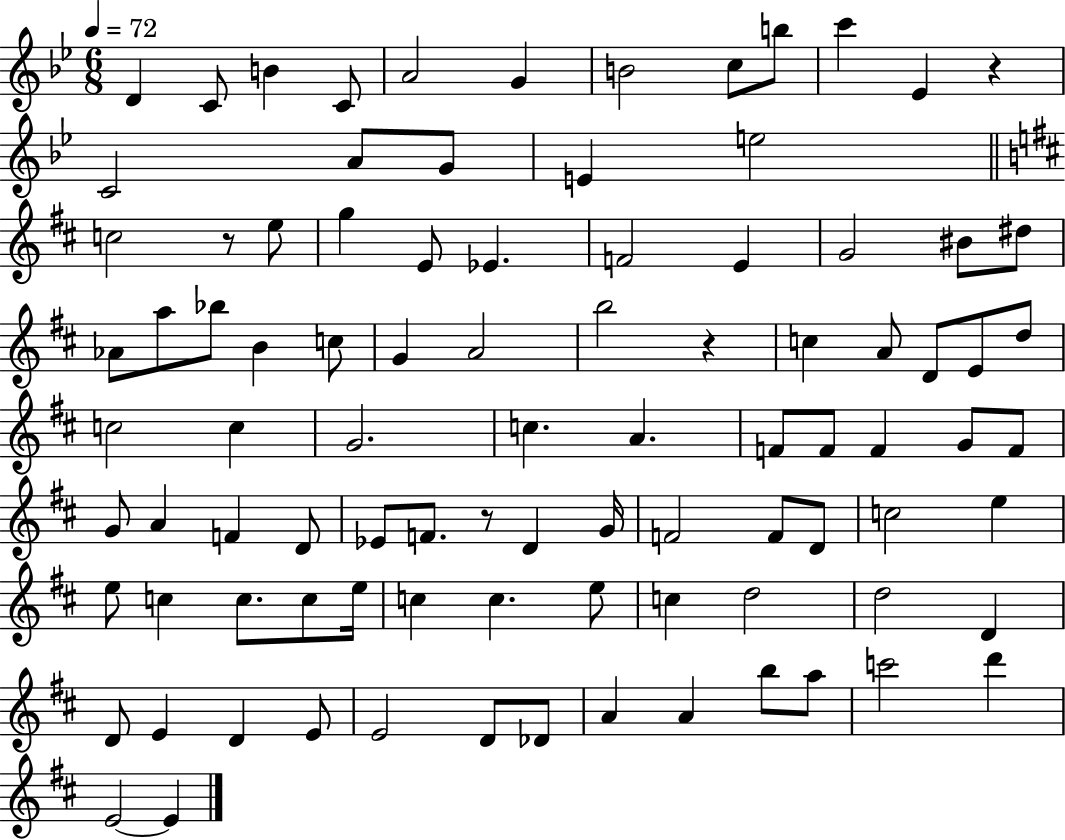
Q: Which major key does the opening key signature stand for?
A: Bb major